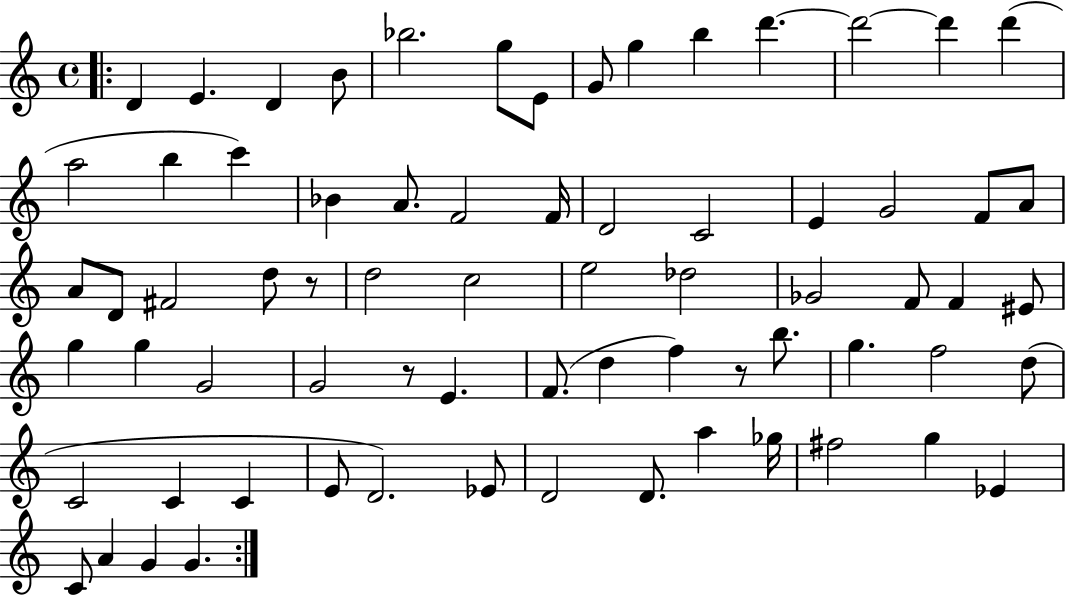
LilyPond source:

{
  \clef treble
  \time 4/4
  \defaultTimeSignature
  \key c \major
  \repeat volta 2 { \bar ".|:" d'4 e'4. d'4 b'8 | bes''2. g''8 e'8 | g'8 g''4 b''4 d'''4.~ | d'''2~ d'''4 d'''4( | \break a''2 b''4 c'''4) | bes'4 a'8. f'2 f'16 | d'2 c'2 | e'4 g'2 f'8 a'8 | \break a'8 d'8 fis'2 d''8 r8 | d''2 c''2 | e''2 des''2 | ges'2 f'8 f'4 eis'8 | \break g''4 g''4 g'2 | g'2 r8 e'4. | f'8.( d''4 f''4) r8 b''8. | g''4. f''2 d''8( | \break c'2 c'4 c'4 | e'8 d'2.) ees'8 | d'2 d'8. a''4 ges''16 | fis''2 g''4 ees'4 | \break c'8 a'4 g'4 g'4. | }
}